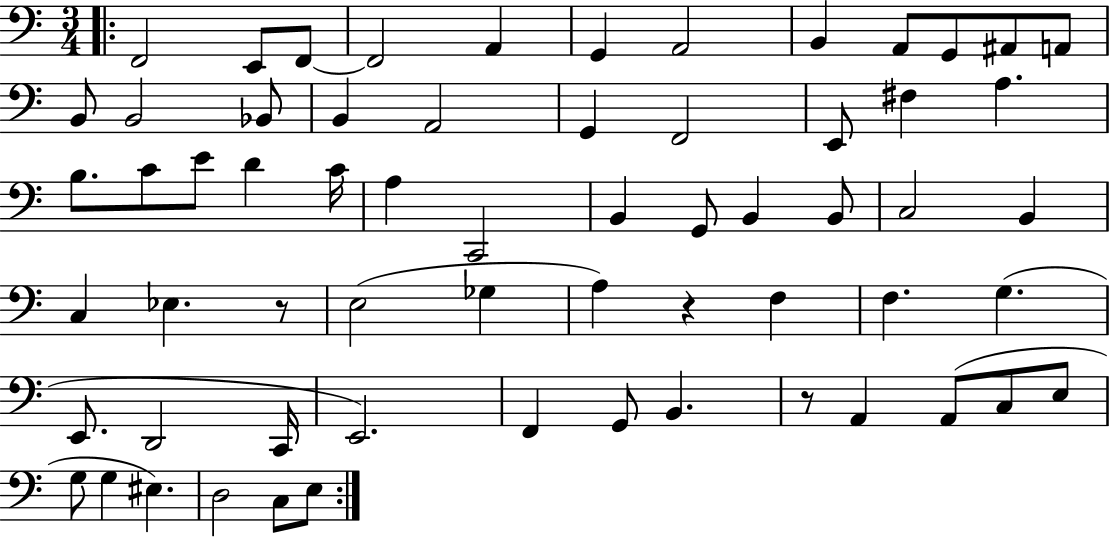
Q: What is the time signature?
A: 3/4